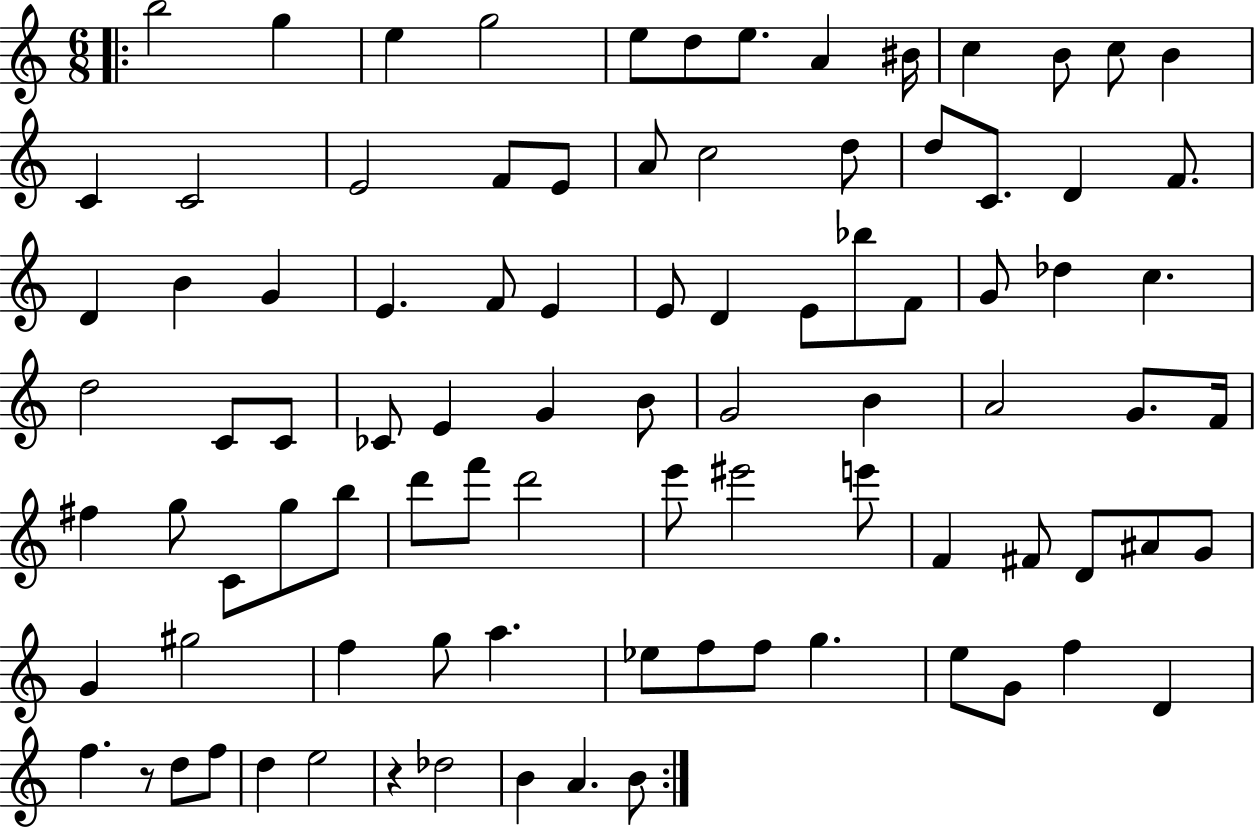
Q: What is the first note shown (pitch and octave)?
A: B5